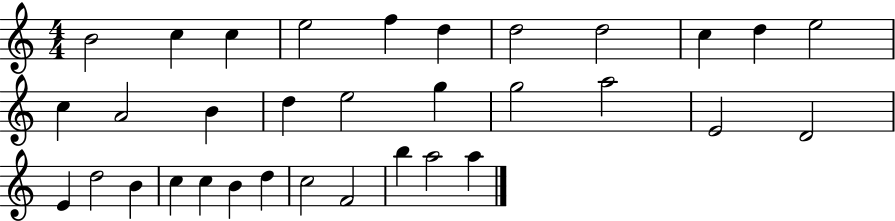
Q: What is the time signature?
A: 4/4